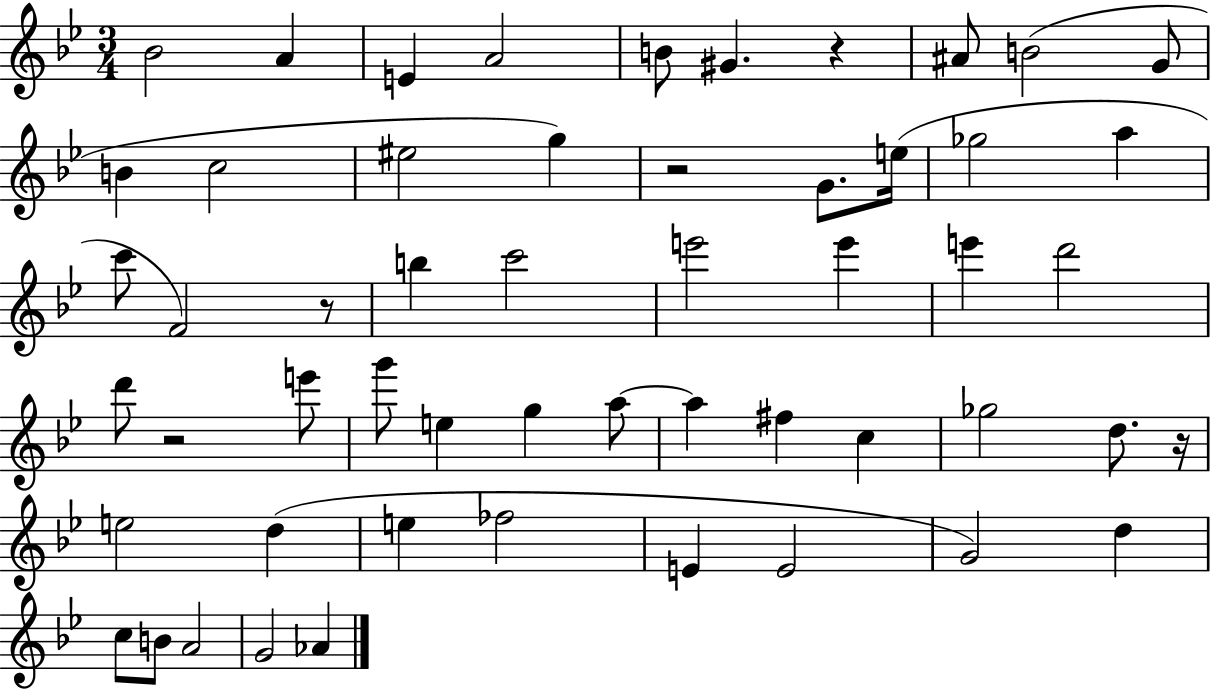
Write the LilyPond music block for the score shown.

{
  \clef treble
  \numericTimeSignature
  \time 3/4
  \key bes \major
  bes'2 a'4 | e'4 a'2 | b'8 gis'4. r4 | ais'8 b'2( g'8 | \break b'4 c''2 | eis''2 g''4) | r2 g'8. e''16( | ges''2 a''4 | \break c'''8 f'2) r8 | b''4 c'''2 | e'''2 e'''4 | e'''4 d'''2 | \break d'''8 r2 e'''8 | g'''8 e''4 g''4 a''8~ | a''4 fis''4 c''4 | ges''2 d''8. r16 | \break e''2 d''4( | e''4 fes''2 | e'4 e'2 | g'2) d''4 | \break c''8 b'8 a'2 | g'2 aes'4 | \bar "|."
}